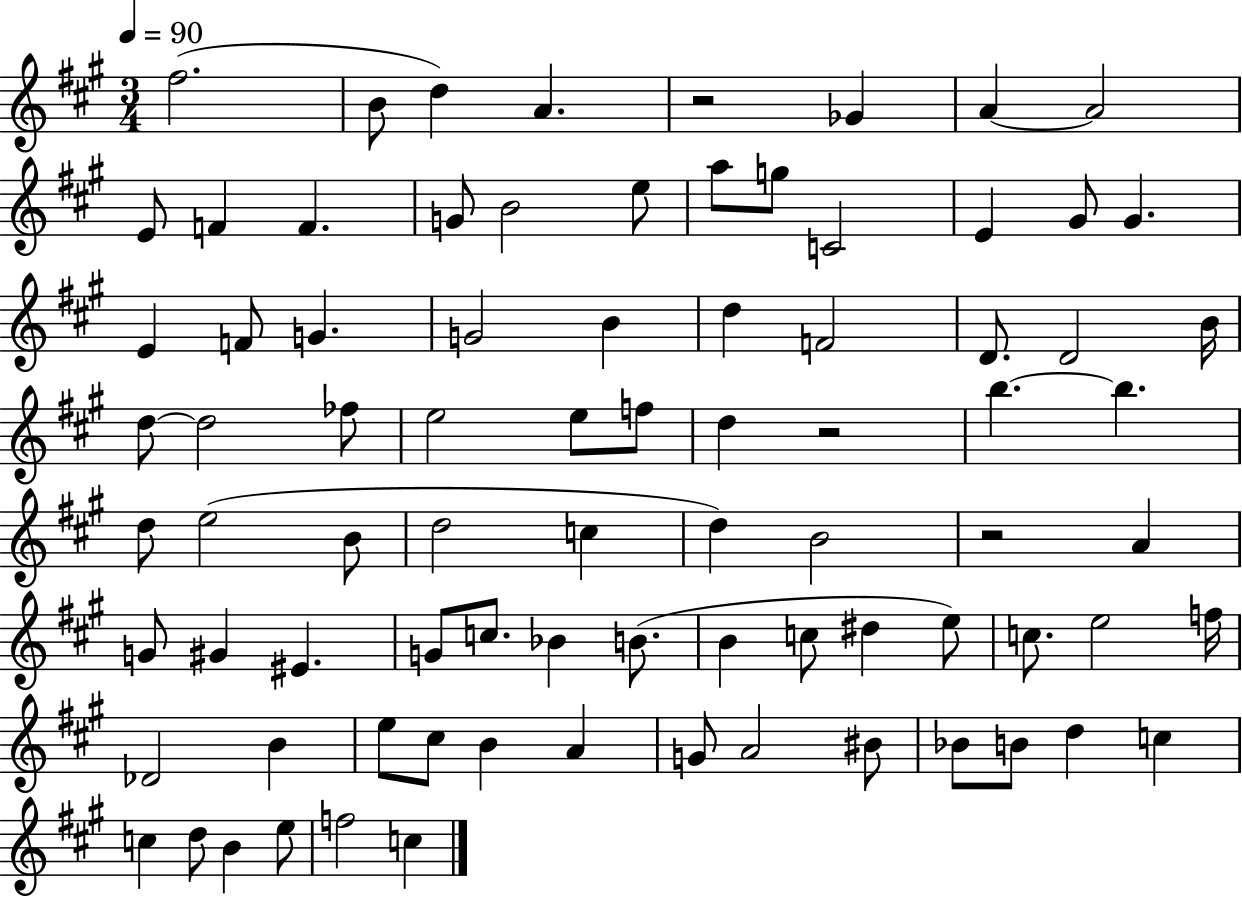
{
  \clef treble
  \numericTimeSignature
  \time 3/4
  \key a \major
  \tempo 4 = 90
  fis''2.( | b'8 d''4) a'4. | r2 ges'4 | a'4~ a'2 | \break e'8 f'4 f'4. | g'8 b'2 e''8 | a''8 g''8 c'2 | e'4 gis'8 gis'4. | \break e'4 f'8 g'4. | g'2 b'4 | d''4 f'2 | d'8. d'2 b'16 | \break d''8~ d''2 fes''8 | e''2 e''8 f''8 | d''4 r2 | b''4.~ b''4. | \break d''8 e''2( b'8 | d''2 c''4 | d''4) b'2 | r2 a'4 | \break g'8 gis'4 eis'4. | g'8 c''8. bes'4 b'8.( | b'4 c''8 dis''4 e''8) | c''8. e''2 f''16 | \break des'2 b'4 | e''8 cis''8 b'4 a'4 | g'8 a'2 bis'8 | bes'8 b'8 d''4 c''4 | \break c''4 d''8 b'4 e''8 | f''2 c''4 | \bar "|."
}